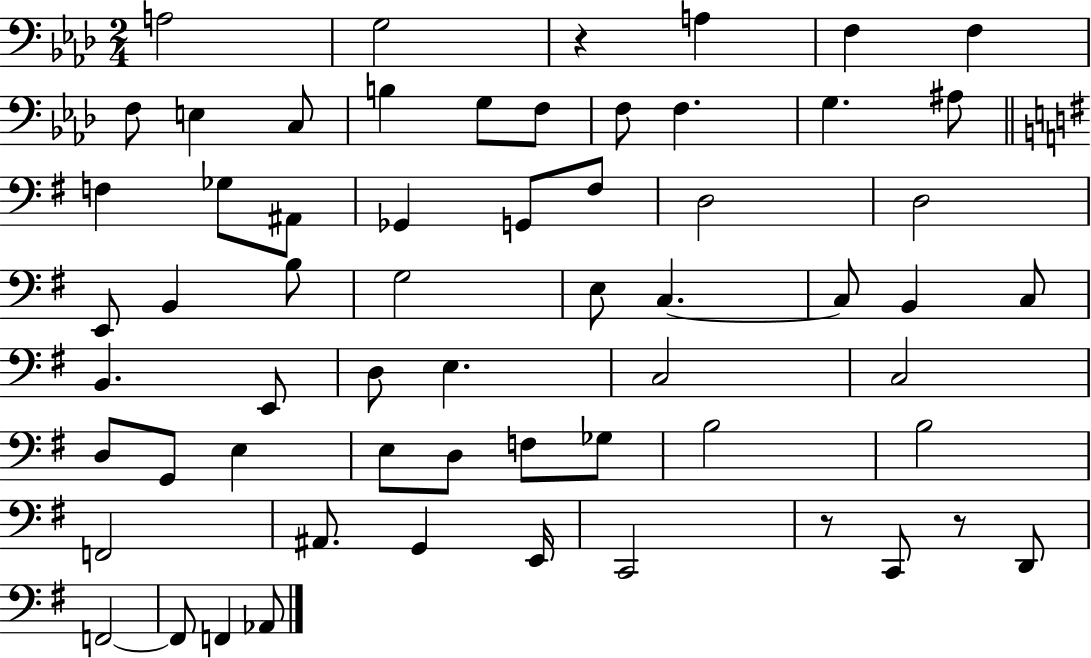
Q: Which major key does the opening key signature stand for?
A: Ab major